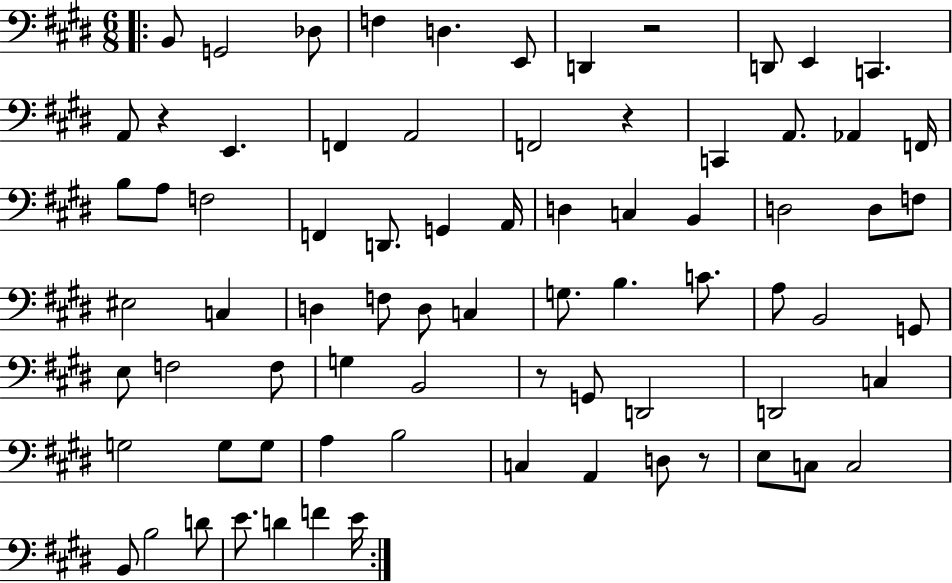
B2/e G2/h Db3/e F3/q D3/q. E2/e D2/q R/h D2/e E2/q C2/q. A2/e R/q E2/q. F2/q A2/h F2/h R/q C2/q A2/e. Ab2/q F2/s B3/e A3/e F3/h F2/q D2/e. G2/q A2/s D3/q C3/q B2/q D3/h D3/e F3/e E#3/h C3/q D3/q F3/e D3/e C3/q G3/e. B3/q. C4/e. A3/e B2/h G2/e E3/e F3/h F3/e G3/q B2/h R/e G2/e D2/h D2/h C3/q G3/h G3/e G3/e A3/q B3/h C3/q A2/q D3/e R/e E3/e C3/e C3/h B2/e B3/h D4/e E4/e. D4/q F4/q E4/s